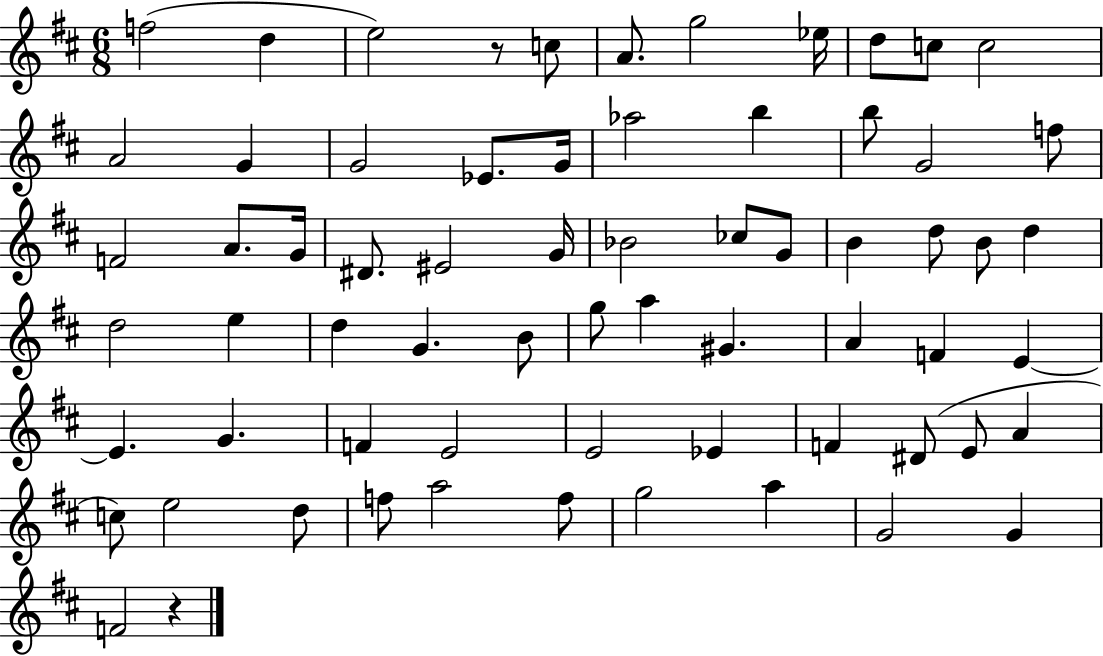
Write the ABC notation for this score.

X:1
T:
M:6/8
L:1/8
K:D
(=f4 d2 | e4) z =c | A3/2 g4 _e/2 | d =c =c4 |
A4 G2 | G4 _E3/2 G/2 | _a4 b2 | b G4 =f |
=F4 A3/2 G/2 | ^D3/2 ^E4 G/2 | _B4 _c G | B2 d B d2 |
d4 e2 | d2 G3 B | g a2 ^G3 | A2 =F2 E2- |
E3 G3 | =F2 E4 | E4 _E2 | =F2 (^D E A2 |
=c) e4 d | =f a4 =f | g4 a2 | G4 G2 |
=F4 z2 |]